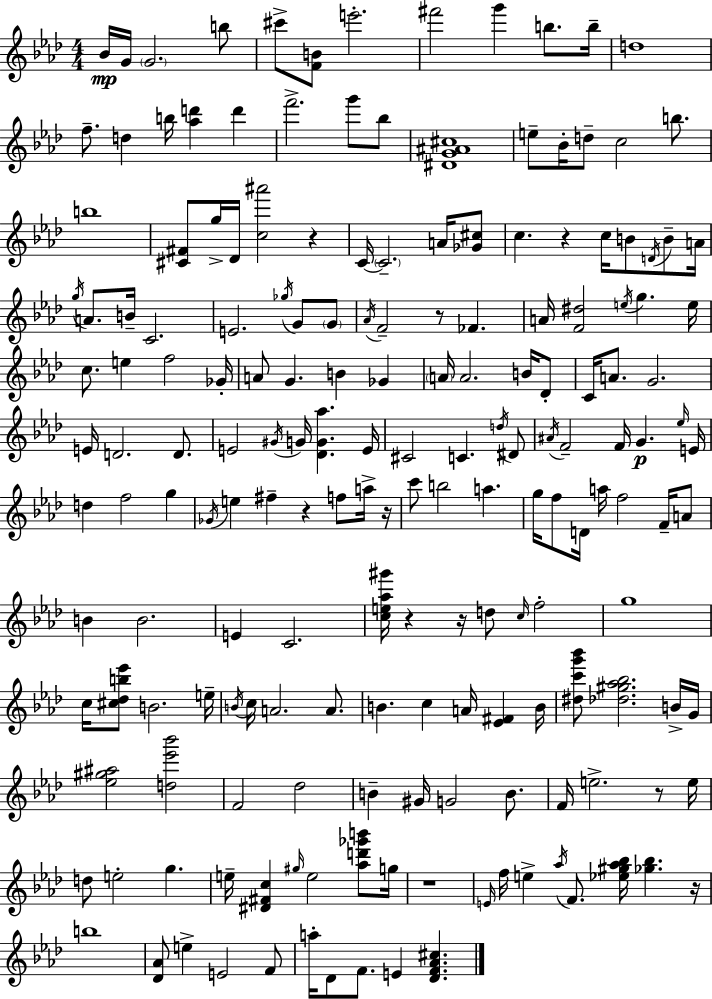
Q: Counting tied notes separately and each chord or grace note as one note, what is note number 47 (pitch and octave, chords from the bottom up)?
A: Gb5